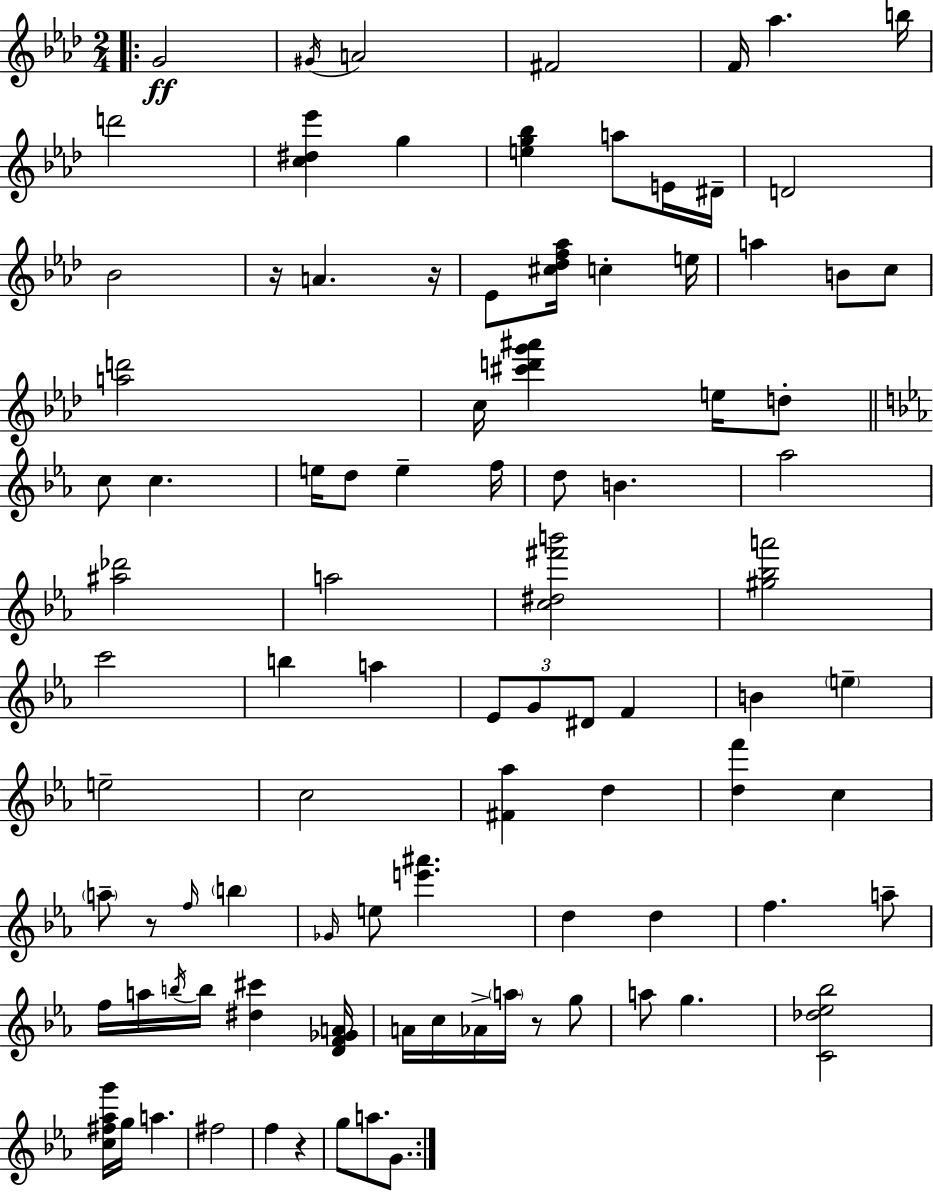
{
  \clef treble
  \numericTimeSignature
  \time 2/4
  \key aes \major
  \repeat volta 2 { \bar ".|:" g'2\ff | \acciaccatura { gis'16 } a'2 | fis'2 | f'16 aes''4. b''16 | \break d'''2 | <c'' dis'' ees'''>4 g''4 | <e'' g'' bes''>4 a''8 e'16 dis'16-- | d'2 | \break bes'2 | r16 a'4. r16 | ees'8 <cis'' des'' f'' aes''>16 c''4-. e''16 | a''4 b'8 c''8 | \break <a'' d'''>2 | c''16 <cis''' d''' g''' ais'''>4 e''16 d''8-. | \bar "||" \break \key ees \major c''8 c''4. | e''16 d''8 e''4-- f''16 | d''8 b'4. | aes''2 | \break <ais'' des'''>2 | a''2 | <c'' dis'' fis''' b'''>2 | <gis'' bes'' a'''>2 | \break c'''2 | b''4 a''4 | \tuplet 3/2 { ees'8 g'8 dis'8 } f'4 | b'4 \parenthesize e''4-- | \break e''2-- | c''2 | <fis' aes''>4 d''4 | <d'' f'''>4 c''4 | \break \parenthesize a''8-- r8 \grace { f''16 } \parenthesize b''4 | \grace { ges'16 } e''8 <e''' ais'''>4. | d''4 d''4 | f''4. a''8-- | \break f''16 a''16 \acciaccatura { b''16 } b''16 <dis'' cis'''>4 <d' f' ges' a'>16 | a'16 c''16 aes'16-> \parenthesize a''16 r8 g''8 | a''8 g''4. | <c' des'' ees'' bes''>2 | \break <c'' fis'' aes'' g'''>16 g''16 a''4. | fis''2 | f''4 r4 | g''8 a''8. g'8. | \break }
}